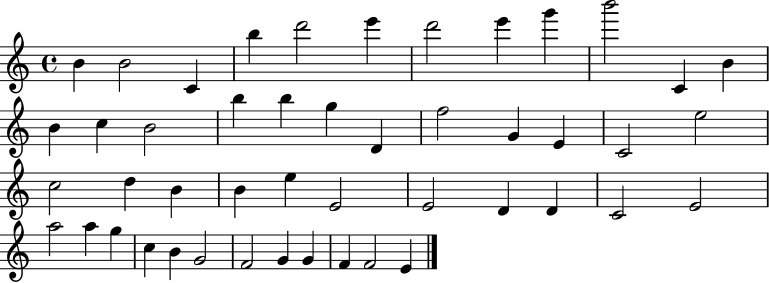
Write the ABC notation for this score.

X:1
T:
M:C
L:1/8
K:C
B2 B4 C2 | b2 d'4 e'2 | d'4 e'2 g'2 | b'4 C2 B2 |
B2 c2 B4 | b2 b2 g2 D2 | f4 G2 E2 | C4 e4 |
c4 d2 B2 | B2 e2 E4 | E4 D2 D2 | C4 E4 |
a4 a2 g2 | c2 B2 G4 | F4 G2 G2 | F2 F4 E2 |]